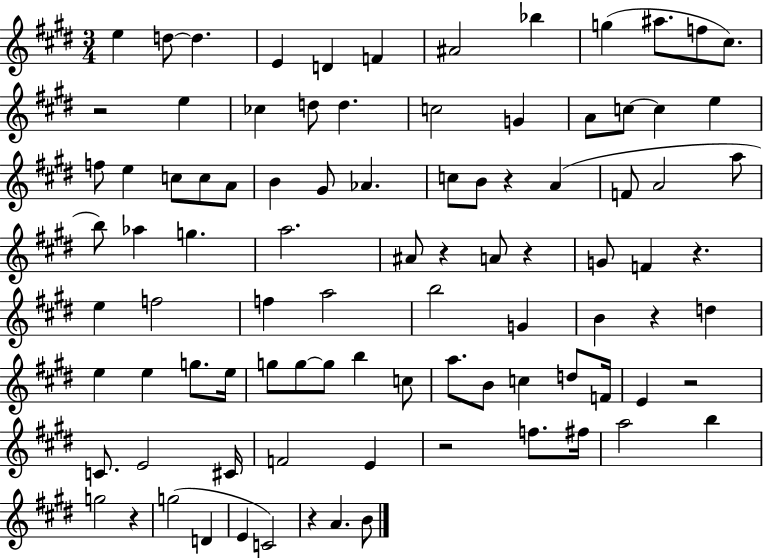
X:1
T:
M:3/4
L:1/8
K:E
e2 =d- =d3 | E2 =D2 =F2 | ^A4 _b2 | (=g2 ^a3/2 =f c3/2) |
z4 e2 | _c2 =d =d3 | =c4 =G2 | A =c- =c2 e2 |
=f e2 =c =c A | B2 G _A3 | =c B z2 (A2 | =F A4 a |
b) _a2 =g3 | a6 | ^A z2 =A z2 | =G =F2 z3 |
e2 =f4 | =f2 a4 | b4 =G2 | B2 z2 =d2 |
e2 e2 =g3/2 e/2 | =g =g- =g b2 =c | a3/2 B =c2 =d =F/2 | E2 z4 |
=C3/2 E4 ^C/2 | =F4 E2 | z4 =f3/2 ^f/2 | a4 b2 |
=g4 z2 | (=g4 =D2 | E2 =C4) | z2 A3 B |]